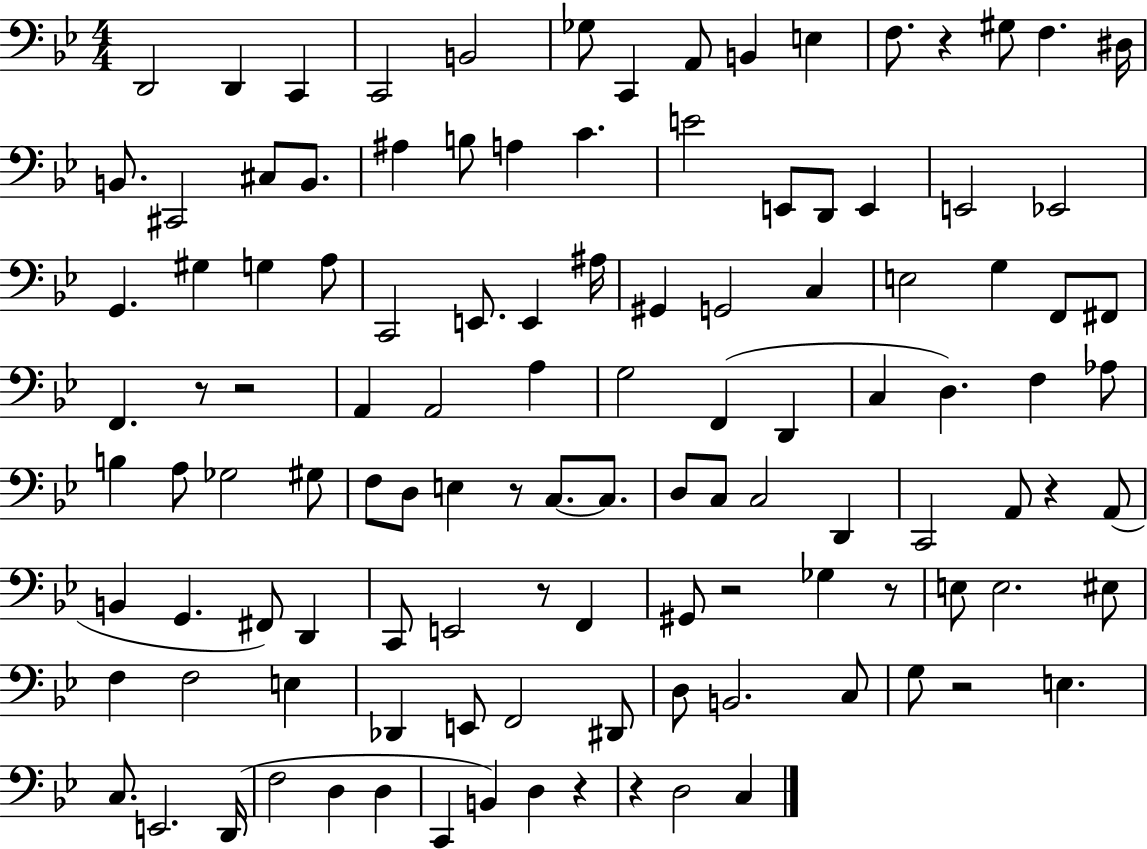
X:1
T:
M:4/4
L:1/8
K:Bb clef=bass
D,,4 D,,2 C,,2 | C,,4 =B,,4 | _G, C,,2 A,, =B,,2 =E,2 | F,3/2 z2 ^G, F,3 ^D,/2 |
=B,,3/2 ^C,,4 ^C, =B,,3/2 | ^A,2 =B, =A,2 C3 | =E4 =E,, D,, =E,,2 | =E,,4 _E,,4 |
G,,3 ^G,2 =G,2 A, | C,,4 =E,,3/2 =E,,2 ^A,/2 | ^G,,2 =G,,4 C,2 | =E,4 G,2 F,, ^F,, |
F,,3 z z4 | A,,2 A,,4 A,2 | G,4 (F,,2 D,,2 | C,2 D,3) F,2 _A, |
=B,2 A, _G,4 ^G, | F, D, =E,2 z C,3/2- C,3/2 | D, C, C,4 D,,2 | C,,4 A,, z2 (A,, |
=B,,2 G,,3 ^F,,) D,,2 | C,, =E,,4 z F,,2 | ^G,, z4 _G,2 z | =E, =E,6 ^E, |
F,2 F,4 =E,2 | _D,,2 =E,, F,,4 ^D,, | D, =B,,6 C, | G, z4 =E,3 |
C,3/2 =E,,6 (D,,/2 | F,4 D,2 D,2 | C,,2 =B,,2) D,2 z2 | z2 D,4 C,2 |]